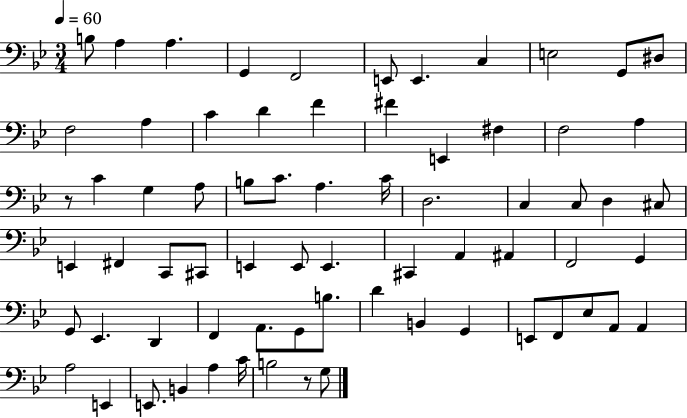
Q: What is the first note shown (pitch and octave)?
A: B3